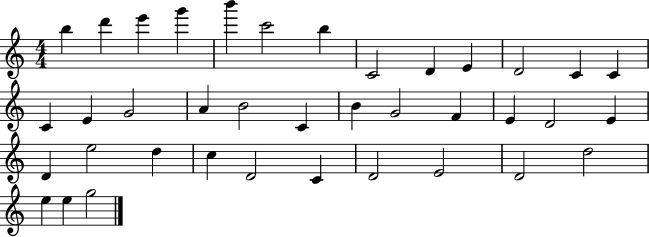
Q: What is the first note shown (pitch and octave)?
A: B5